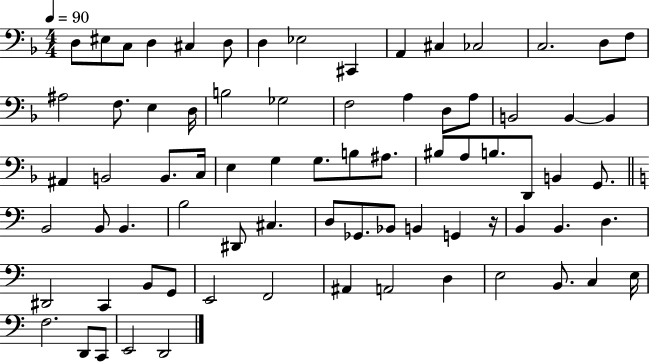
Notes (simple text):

D3/e E#3/e C3/e D3/q C#3/q D3/e D3/q Eb3/h C#2/q A2/q C#3/q Cb3/h C3/h. D3/e F3/e A#3/h F3/e. E3/q D3/s B3/h Gb3/h F3/h A3/q D3/e A3/e B2/h B2/q B2/q A#2/q B2/h B2/e. C3/s E3/q G3/q G3/e. B3/e A#3/e. B#3/e A3/e B3/e. D2/e B2/q G2/e. B2/h B2/e B2/q. B3/h D#2/e C#3/q. D3/e Gb2/e. Bb2/e B2/q G2/q R/s B2/q B2/q. D3/q. D#2/h C2/q B2/e G2/e E2/h F2/h A#2/q A2/h D3/q E3/h B2/e. C3/q E3/s F3/h. D2/e C2/e E2/h D2/h